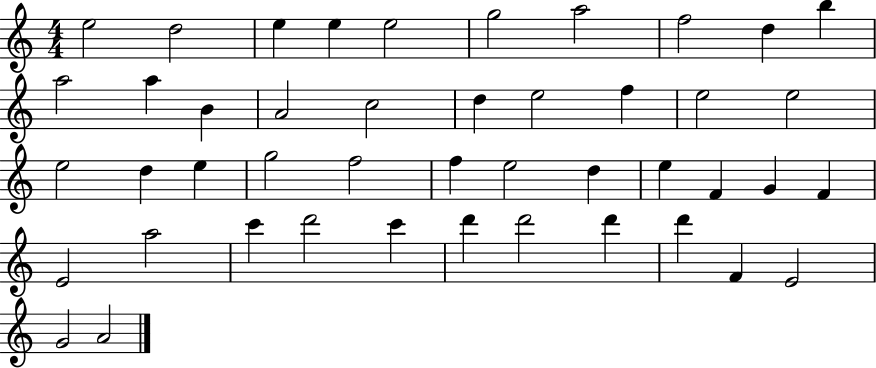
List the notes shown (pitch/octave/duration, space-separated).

E5/h D5/h E5/q E5/q E5/h G5/h A5/h F5/h D5/q B5/q A5/h A5/q B4/q A4/h C5/h D5/q E5/h F5/q E5/h E5/h E5/h D5/q E5/q G5/h F5/h F5/q E5/h D5/q E5/q F4/q G4/q F4/q E4/h A5/h C6/q D6/h C6/q D6/q D6/h D6/q D6/q F4/q E4/h G4/h A4/h